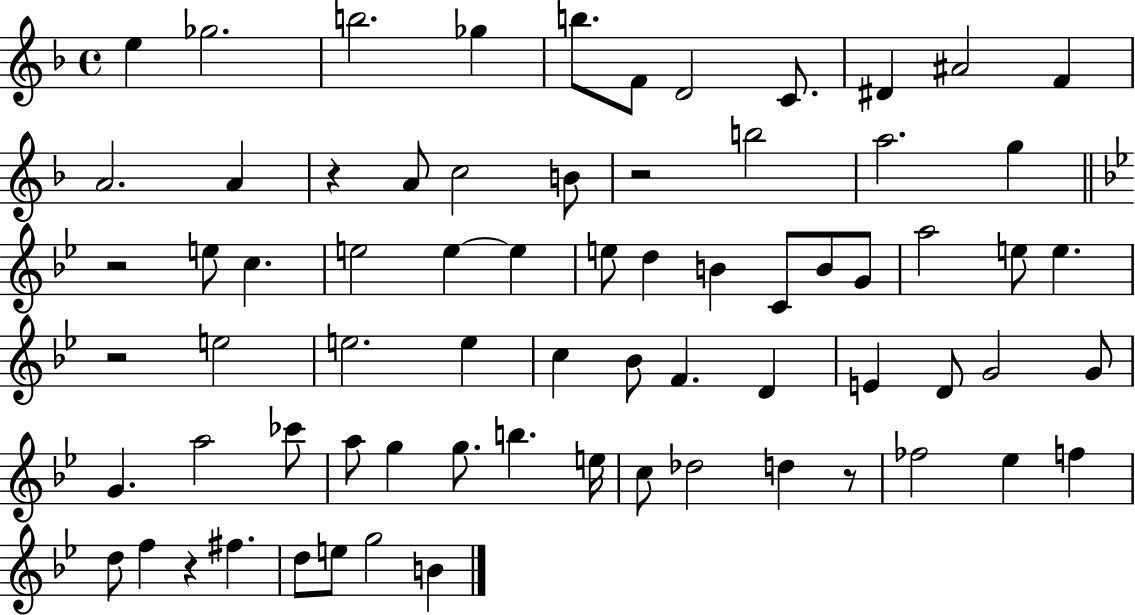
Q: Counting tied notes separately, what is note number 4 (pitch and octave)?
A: Gb5